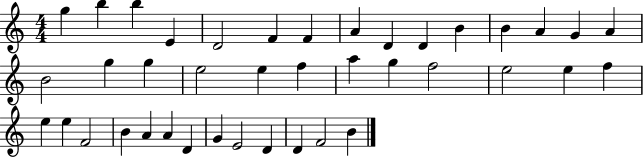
G5/q B5/q B5/q E4/q D4/h F4/q F4/q A4/q D4/q D4/q B4/q B4/q A4/q G4/q A4/q B4/h G5/q G5/q E5/h E5/q F5/q A5/q G5/q F5/h E5/h E5/q F5/q E5/q E5/q F4/h B4/q A4/q A4/q D4/q G4/q E4/h D4/q D4/q F4/h B4/q